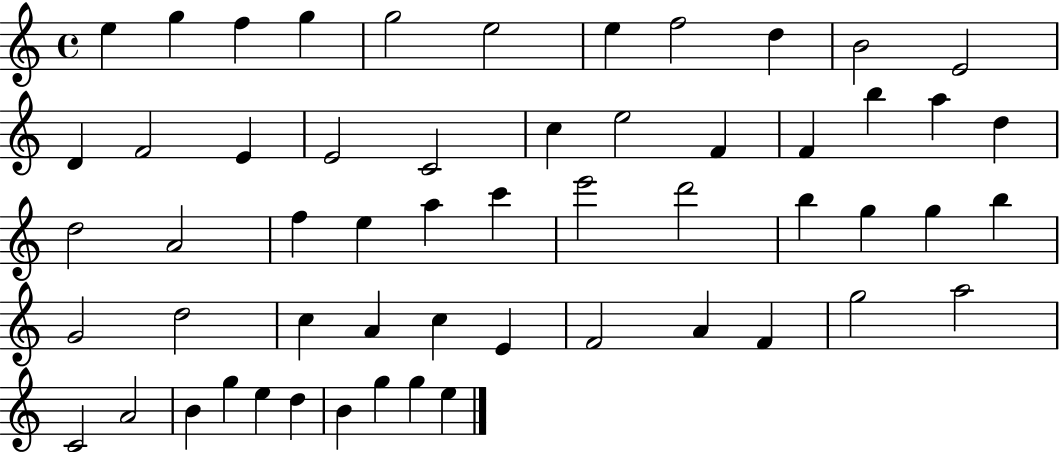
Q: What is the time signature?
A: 4/4